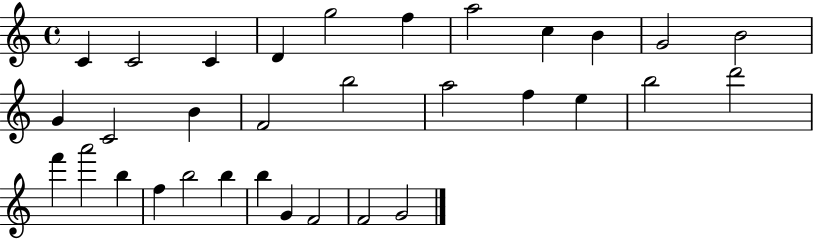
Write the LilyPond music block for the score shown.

{
  \clef treble
  \time 4/4
  \defaultTimeSignature
  \key c \major
  c'4 c'2 c'4 | d'4 g''2 f''4 | a''2 c''4 b'4 | g'2 b'2 | \break g'4 c'2 b'4 | f'2 b''2 | a''2 f''4 e''4 | b''2 d'''2 | \break f'''4 a'''2 b''4 | f''4 b''2 b''4 | b''4 g'4 f'2 | f'2 g'2 | \break \bar "|."
}